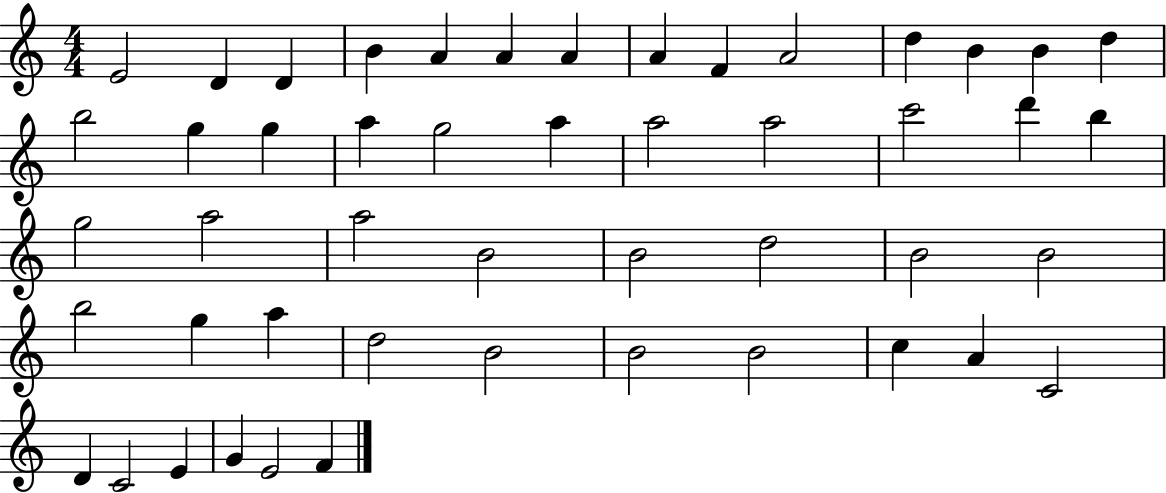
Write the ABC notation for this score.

X:1
T:
M:4/4
L:1/8
K:C
E4 D2 D2 | B2 A2 A2 A2 | A2 F2 A4 | d2 B2 B2 d2 |
b4 g2 g2 | a2 g4 a2 | a4 a4 | c'4 d'2 b2 |
g4 a4 | a4 B4 | B4 d4 | B4 B4 |
b4 g2 a2 | d4 B4 | B4 B4 | c2 A2 C4 |
D2 C4 E2 | G2 E4 F2 |]